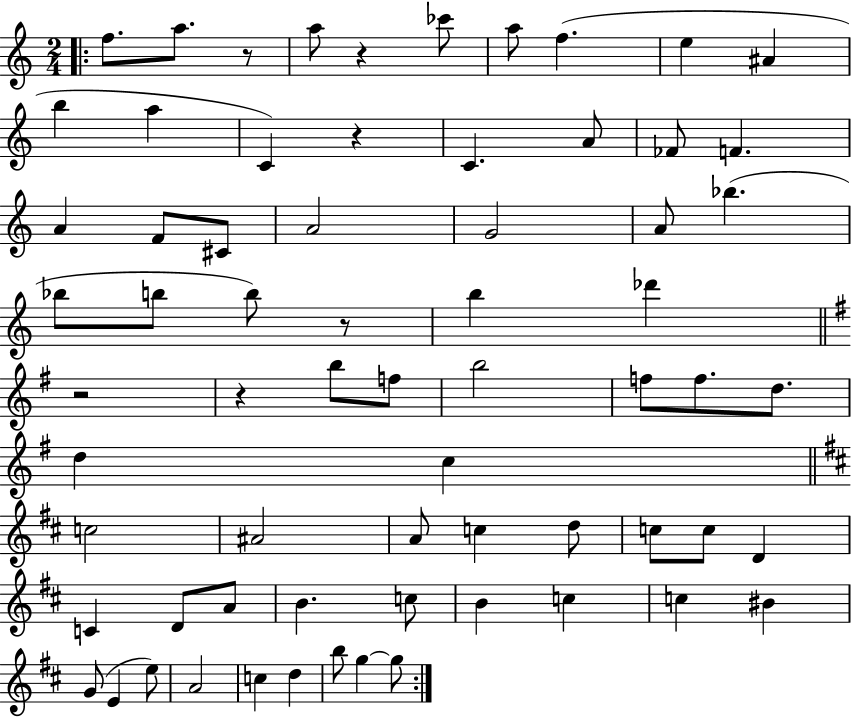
{
  \clef treble
  \numericTimeSignature
  \time 2/4
  \key c \major
  \repeat volta 2 { \bar ".|:" f''8. a''8. r8 | a''8 r4 ces'''8 | a''8 f''4.( | e''4 ais'4 | \break b''4 a''4 | c'4) r4 | c'4. a'8 | fes'8 f'4. | \break a'4 f'8 cis'8 | a'2 | g'2 | a'8 bes''4.( | \break bes''8 b''8 b''8) r8 | b''4 des'''4 | \bar "||" \break \key e \minor r2 | r4 b''8 f''8 | b''2 | f''8 f''8. d''8. | \break d''4 c''4 | \bar "||" \break \key b \minor c''2 | ais'2 | a'8 c''4 d''8 | c''8 c''8 d'4 | \break c'4 d'8 a'8 | b'4. c''8 | b'4 c''4 | c''4 bis'4 | \break g'8( e'4 e''8) | a'2 | c''4 d''4 | b''8 g''4~ g''8 | \break }
}